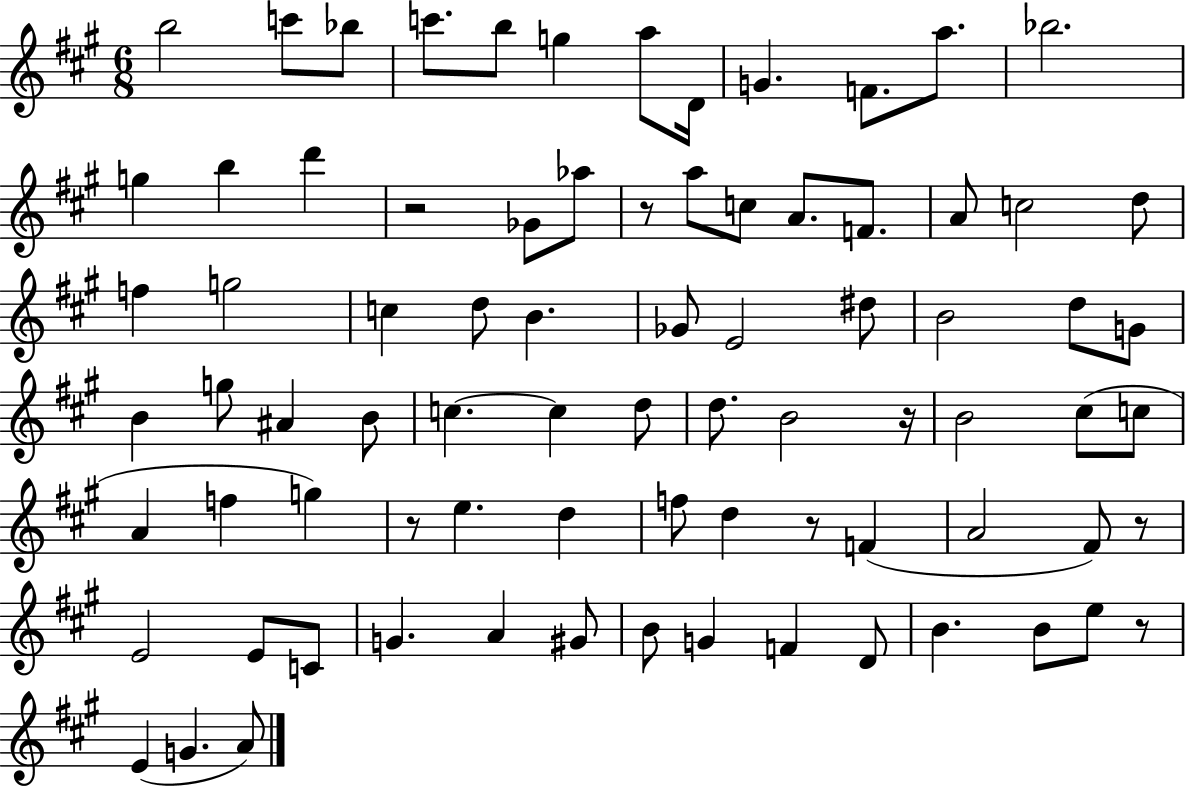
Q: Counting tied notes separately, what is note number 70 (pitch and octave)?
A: E5